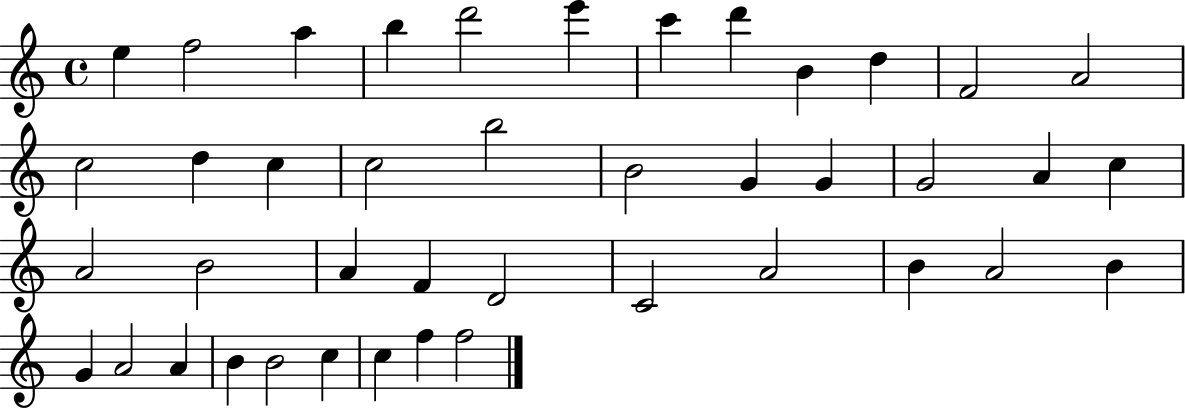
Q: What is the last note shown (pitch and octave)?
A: F5